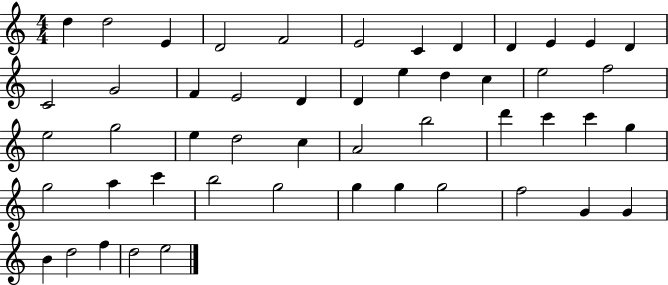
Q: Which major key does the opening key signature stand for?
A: C major